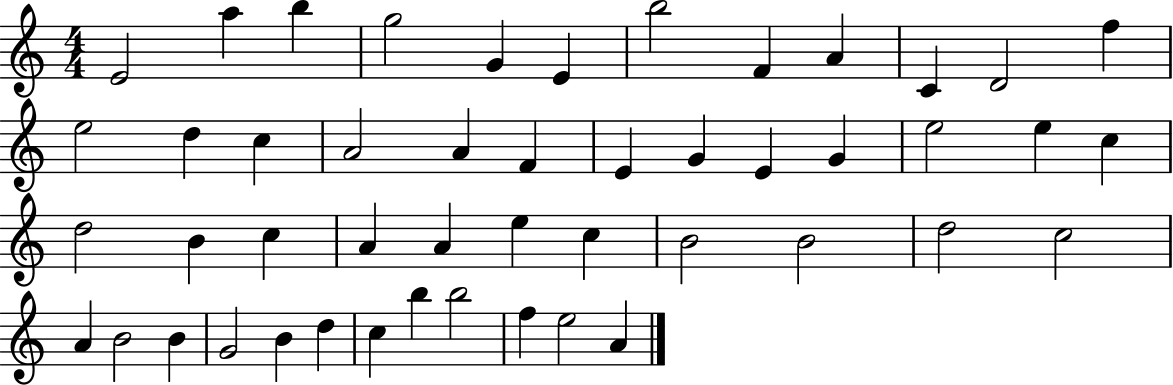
E4/h A5/q B5/q G5/h G4/q E4/q B5/h F4/q A4/q C4/q D4/h F5/q E5/h D5/q C5/q A4/h A4/q F4/q E4/q G4/q E4/q G4/q E5/h E5/q C5/q D5/h B4/q C5/q A4/q A4/q E5/q C5/q B4/h B4/h D5/h C5/h A4/q B4/h B4/q G4/h B4/q D5/q C5/q B5/q B5/h F5/q E5/h A4/q